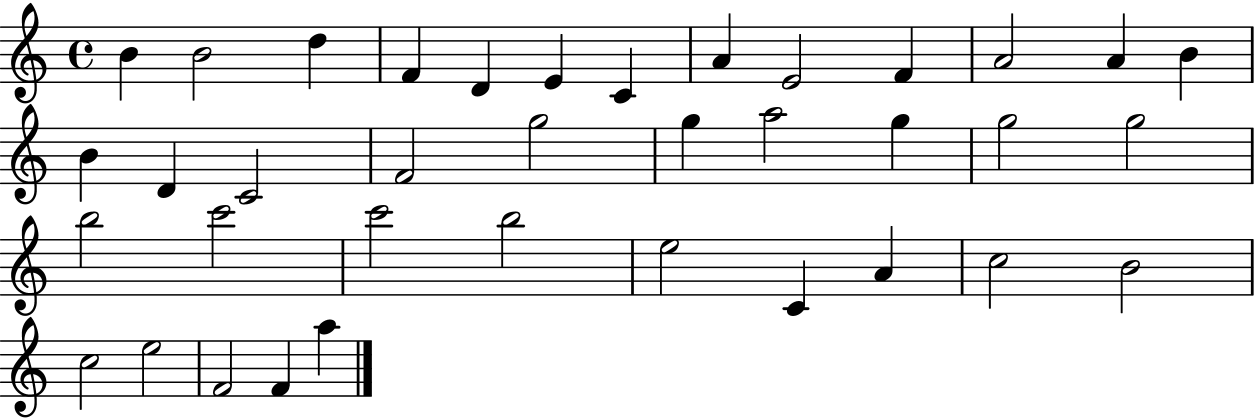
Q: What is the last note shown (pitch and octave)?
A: A5